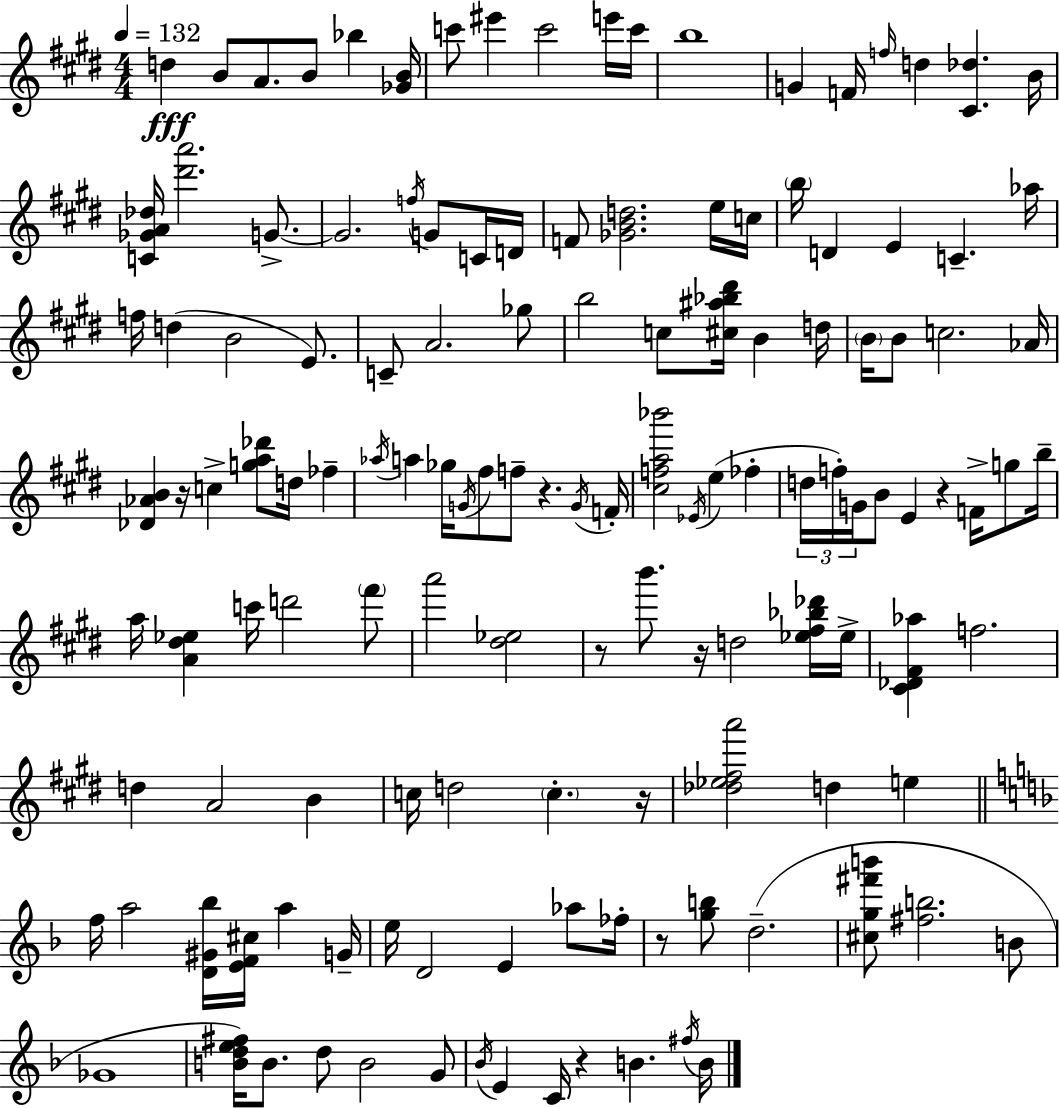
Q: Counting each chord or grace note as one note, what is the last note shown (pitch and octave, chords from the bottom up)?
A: B4